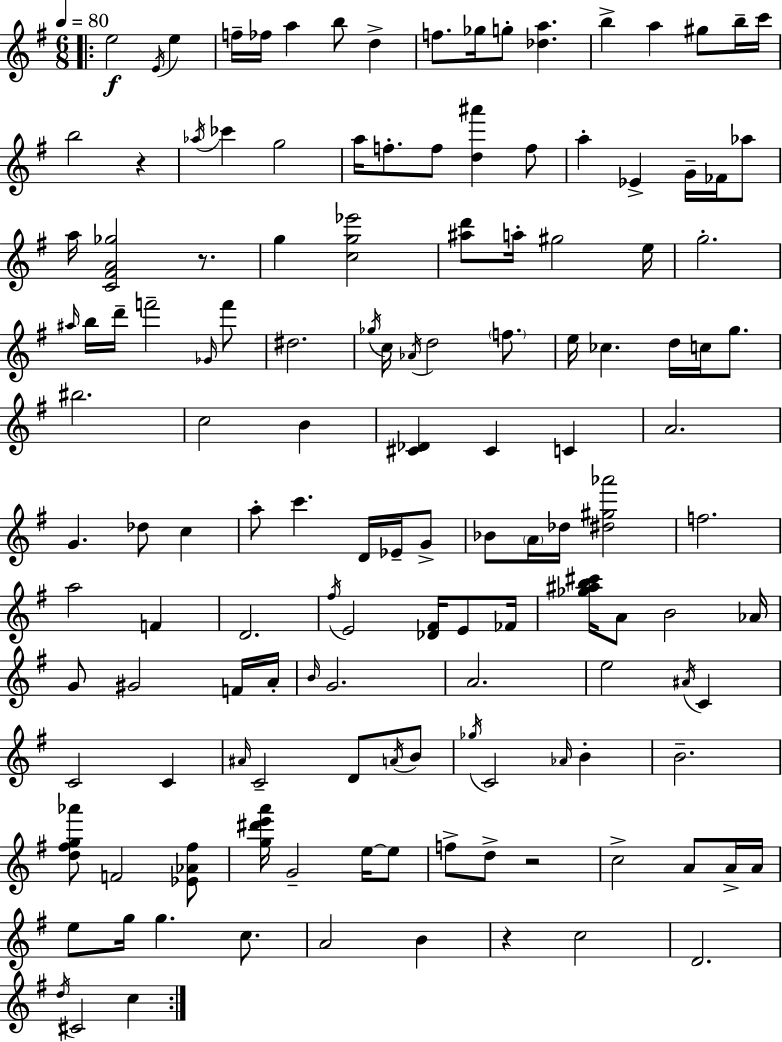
X:1
T:
M:6/8
L:1/8
Q:1/4=80
K:G
|: !f!e4 {/E/2} e2 | !tenuto!=f/2 _f/2 a2 b !accent!d2 | =f3/2 _g/2 .=g [_da]3 | !accent!b2 a2 ^g !tenuto!b/2 c'/2 |
b4 z2 | {/_a/2} _c'2 g4 | a/2 .=f3/2 =f [d^a']2 =f | .a2 !accent!_E2 !tenuto!G/2 _F/2 _a |
a/2 [CFA_g]4 z3/2 | g2 [cg_e']4 | [^ad'] .=a/2 ^g4 e/2 | .g6 |
{^a/2} b/2 !tenuto!d'/2 !tenuto!=f'4 {_G/2} =f' | ^d6 | {/_g/2} c/2 {/_A/2} d4 =f3/2 | e/2 _c3 d/2 =c/2 g3/2 |
^b6 | c4 B2 | [^C_D]2 ^C2 =C2 | A6 |
G3 _d c2 | .a c'3 D/2 !tenuto!_E/2 !accent!G | _B A/2 _d/2 [^d^g_a']4 | =f6 |
a4 =F2 | D6 | {/f/2} E4 [_DF]/2 E _F/2 | [_g^ab^c']/2 =A B4 _A/2 |
G ^G4 =F/2 .A/2 | {B/2} G6 | A6 | e4 {/^A/2} C2 |
C4 C2 | {^A/2} !tenuto!C4 D {/=A/2} B | {/_g/2} C4 {_A/2} .B2 | !tenuto!B6 |
[dfg_a'] =F4 [_E_A^f] | [g^d'e'a']/2 !tenuto!G4 e/2- e | !accent!=f !accent!d z4 | !accent!c4 A !accent!A/2 A/2 |
e g/2 g3 c3/2 | A4 B2 | z2 c4 | D6 |
{/d/2} ^C4 =c2 :|